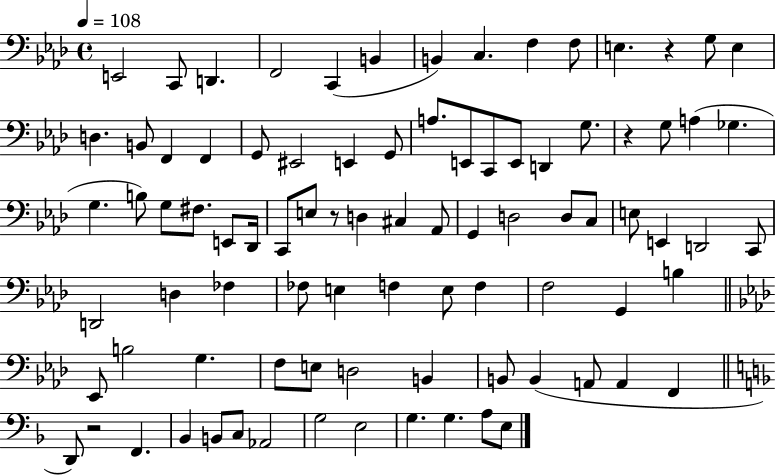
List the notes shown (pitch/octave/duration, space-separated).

E2/h C2/e D2/q. F2/h C2/q B2/q B2/q C3/q. F3/q F3/e E3/q. R/q G3/e E3/q D3/q. B2/e F2/q F2/q G2/e E#2/h E2/q G2/e A3/e. E2/e C2/e E2/e D2/q G3/e. R/q G3/e A3/q Gb3/q. G3/q. B3/e G3/e F#3/e. E2/e Db2/s C2/e E3/e R/e D3/q C#3/q Ab2/e G2/q D3/h D3/e C3/e E3/e E2/q D2/h C2/e D2/h D3/q Fb3/q Fb3/e E3/q F3/q E3/e F3/q F3/h G2/q B3/q Eb2/e B3/h G3/q. F3/e E3/e D3/h B2/q B2/e B2/q A2/e A2/q F2/q D2/e R/h F2/q. Bb2/q B2/e C3/e Ab2/h G3/h E3/h G3/q. G3/q. A3/e E3/e